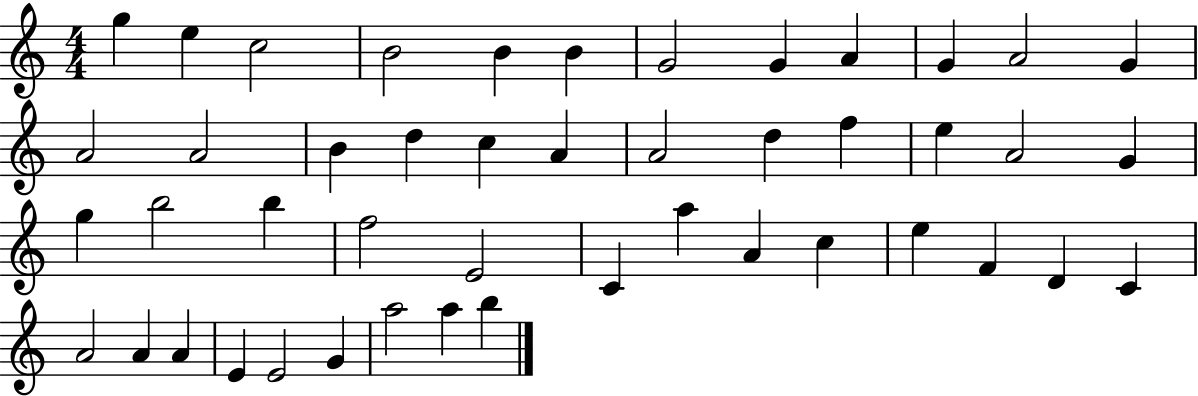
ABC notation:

X:1
T:
M:4/4
L:1/8
K:C
g2 e2 c4 | B4 B2 B2 | G4 G2 A2 | G2 A4 G2 |
A4 A4 | B2 d2 c2 A2 | A4 d2 f2 | e2 A4 G2 |
g2 b4 b2 | f4 E4 | C2 a2 A2 c2 | e2 F2 D2 C2 |
A4 A2 A2 | E2 E4 G2 | a4 a2 b2 |]